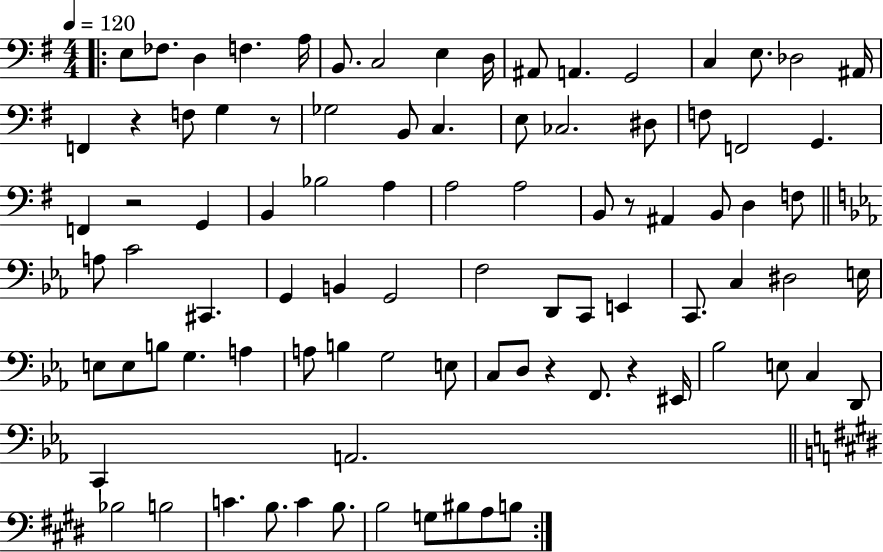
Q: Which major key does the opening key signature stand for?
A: G major